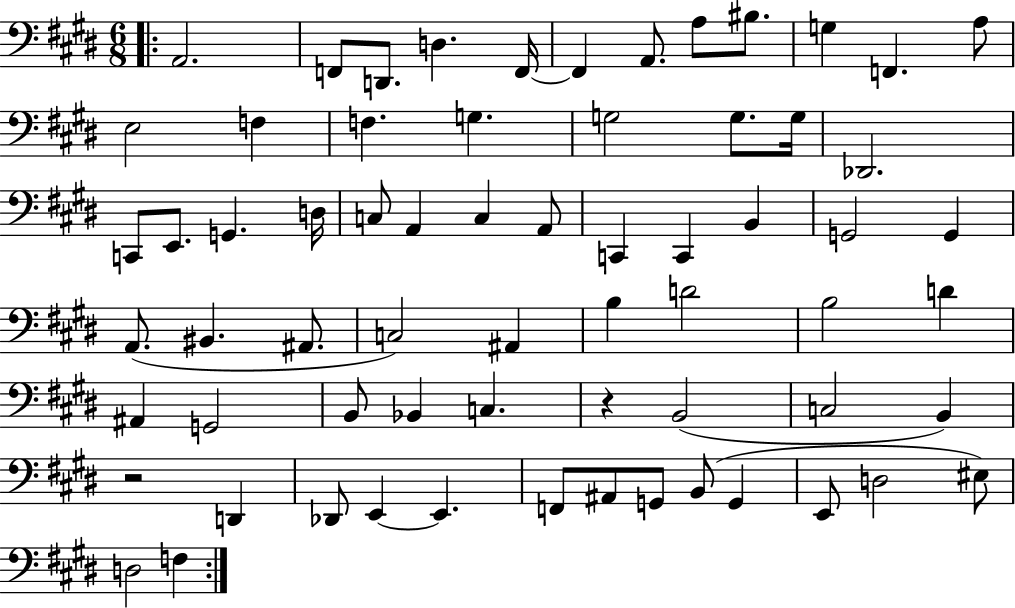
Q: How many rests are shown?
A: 2